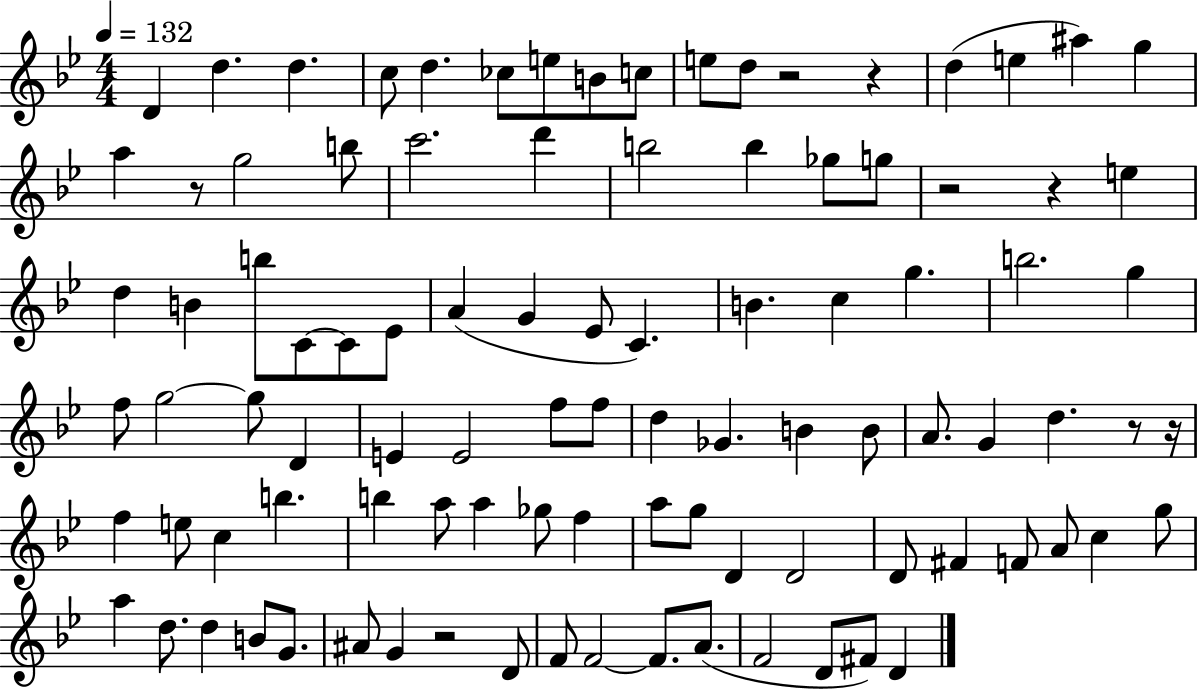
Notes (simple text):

D4/q D5/q. D5/q. C5/e D5/q. Cb5/e E5/e B4/e C5/e E5/e D5/e R/h R/q D5/q E5/q A#5/q G5/q A5/q R/e G5/h B5/e C6/h. D6/q B5/h B5/q Gb5/e G5/e R/h R/q E5/q D5/q B4/q B5/e C4/e C4/e Eb4/e A4/q G4/q Eb4/e C4/q. B4/q. C5/q G5/q. B5/h. G5/q F5/e G5/h G5/e D4/q E4/q E4/h F5/e F5/e D5/q Gb4/q. B4/q B4/e A4/e. G4/q D5/q. R/e R/s F5/q E5/e C5/q B5/q. B5/q A5/e A5/q Gb5/e F5/q A5/e G5/e D4/q D4/h D4/e F#4/q F4/e A4/e C5/q G5/e A5/q D5/e. D5/q B4/e G4/e. A#4/e G4/q R/h D4/e F4/e F4/h F4/e. A4/e. F4/h D4/e F#4/e D4/q